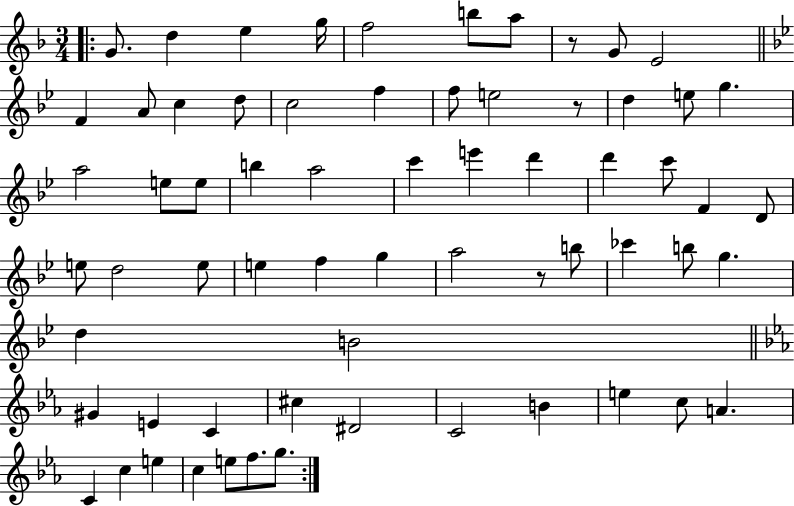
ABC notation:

X:1
T:
M:3/4
L:1/8
K:F
|: G3/2 d2 e2 g/2 | f4 =b a | z G E4 ||
K:Gm
F2 A c2 d | c4 f2 | f =e4 z | d2 =e g3 |
a4 =e =e | =b2 a4 | c'2 =e'2 d'2 | d'2 c' F2 D |
=e d4 =e | =e2 f2 g2 | a4 z =b | _c'2 =b g3 |
d2 =B4 ||
K:Eb
^G2 =E2 C2 | ^c2 ^D4 | C4 =B2 | =e2 c =A3 |
C2 c2 =e2 | c2 =e f3/2 g3/2 :|